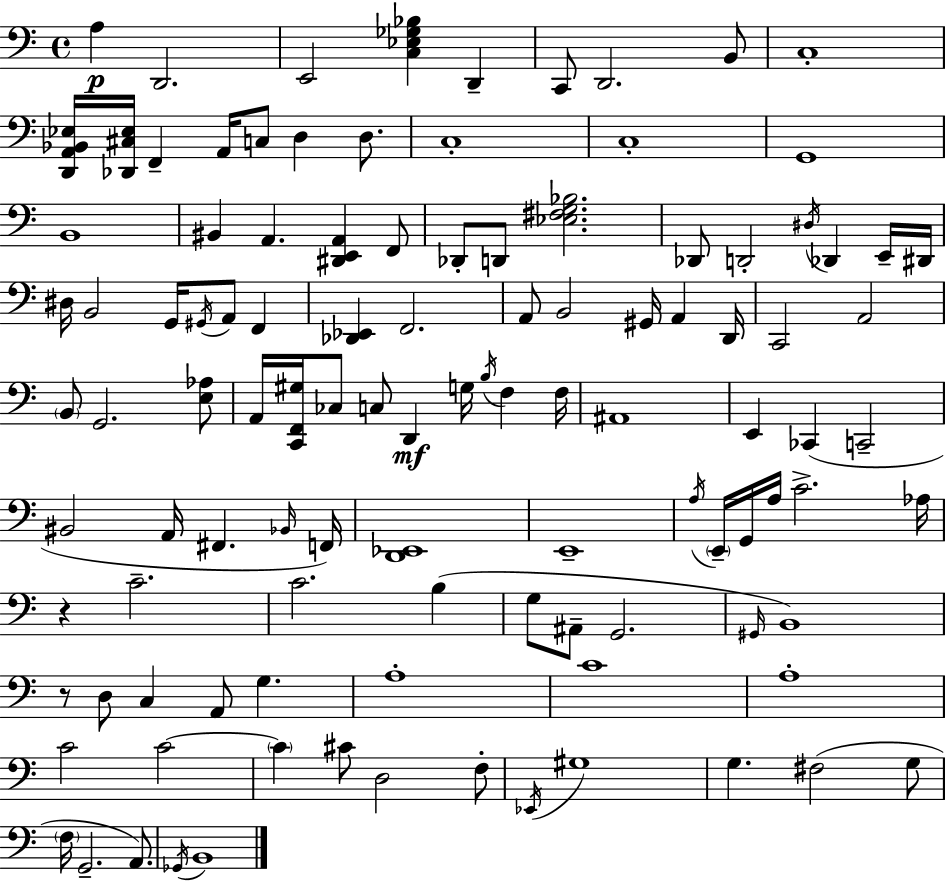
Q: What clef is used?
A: bass